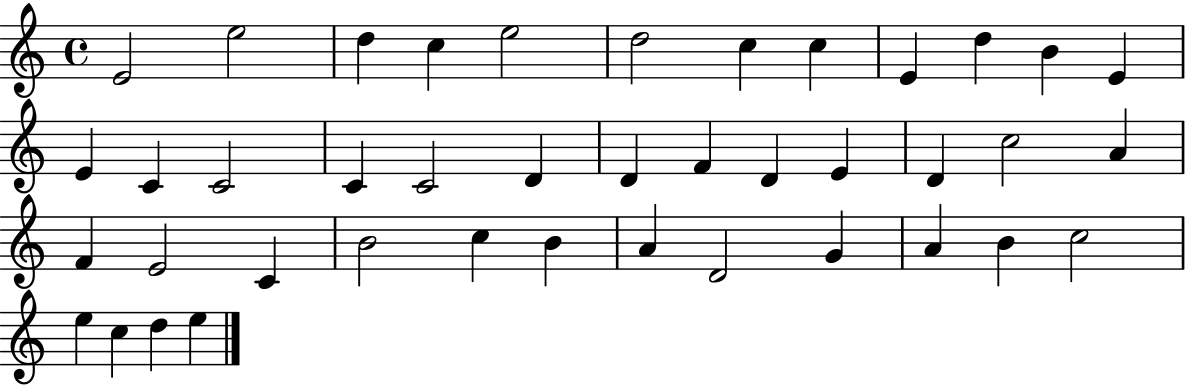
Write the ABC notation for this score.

X:1
T:
M:C
L:1/8
K:C
E4 e4 | d2 c2 e4 | d4 c2 c2 | E2 d2 B2 E2 |
E2 C2 C4 | C2 C4 D2 | D2 F2 D2 E2 | D2 c4 A2 |
F2 E4 C2 | B4 c2 B2 | A2 D4 G2 | A2 B2 c4 |
e2 c2 d2 e2 |]